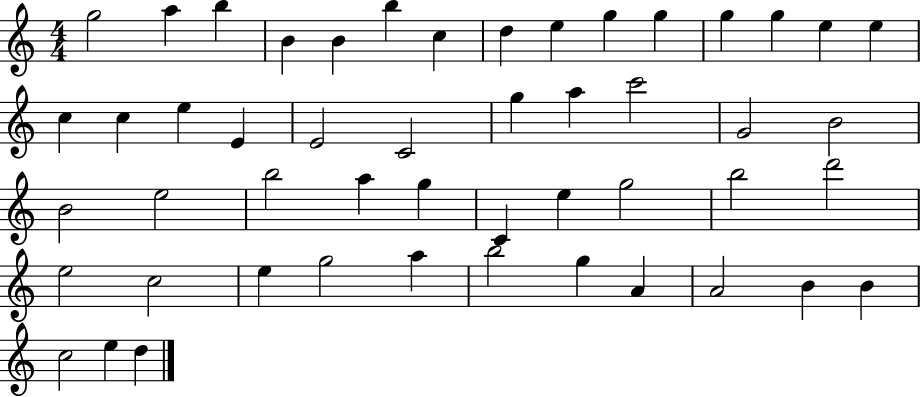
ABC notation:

X:1
T:
M:4/4
L:1/8
K:C
g4 a2 b2 | B2 B2 b2 c2 | d2 e2 g2 g2 | g2 g2 e2 e2 |
c2 c2 e2 E2 | E4 C4 | g2 a2 c'4 | G4 B4 |
B4 e4 | b4 a2 g2 | C2 e2 g4 | b4 d'4 |
e4 c4 | e2 g4 a2 | b4 g2 A2 | A4 B2 B2 |
c4 e2 d2 |]